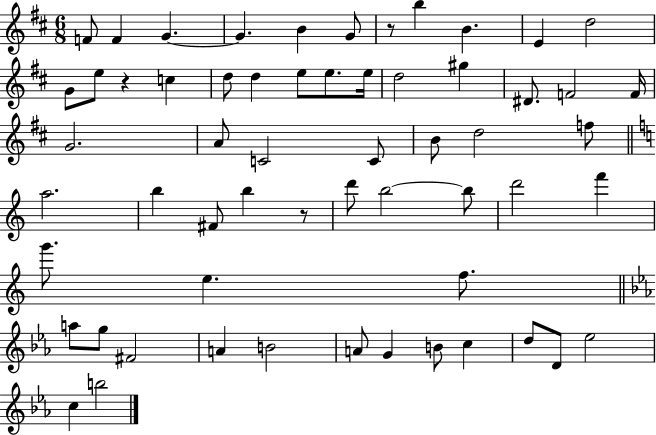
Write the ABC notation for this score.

X:1
T:
M:6/8
L:1/8
K:D
=F =F2 G3- | G3 B2 G | z b2 B3 | E2 d4 |
G e z2 =c2 | d d2 e e3/2 e/2 | d4 ^g2 | ^D3/2 =F4 =F/2 |
G6 | A =C4 =C | B d4 =f ||
K:C
a6 | b2 ^F b2 z | d' b4- b | d'4 f'2 |
g'3/2 e3 f3/2 ||
K:Cm
=a g ^F4 | =A2 =B4 | =A G2 =B c2 | d D e4 |
c2 =b4 |]